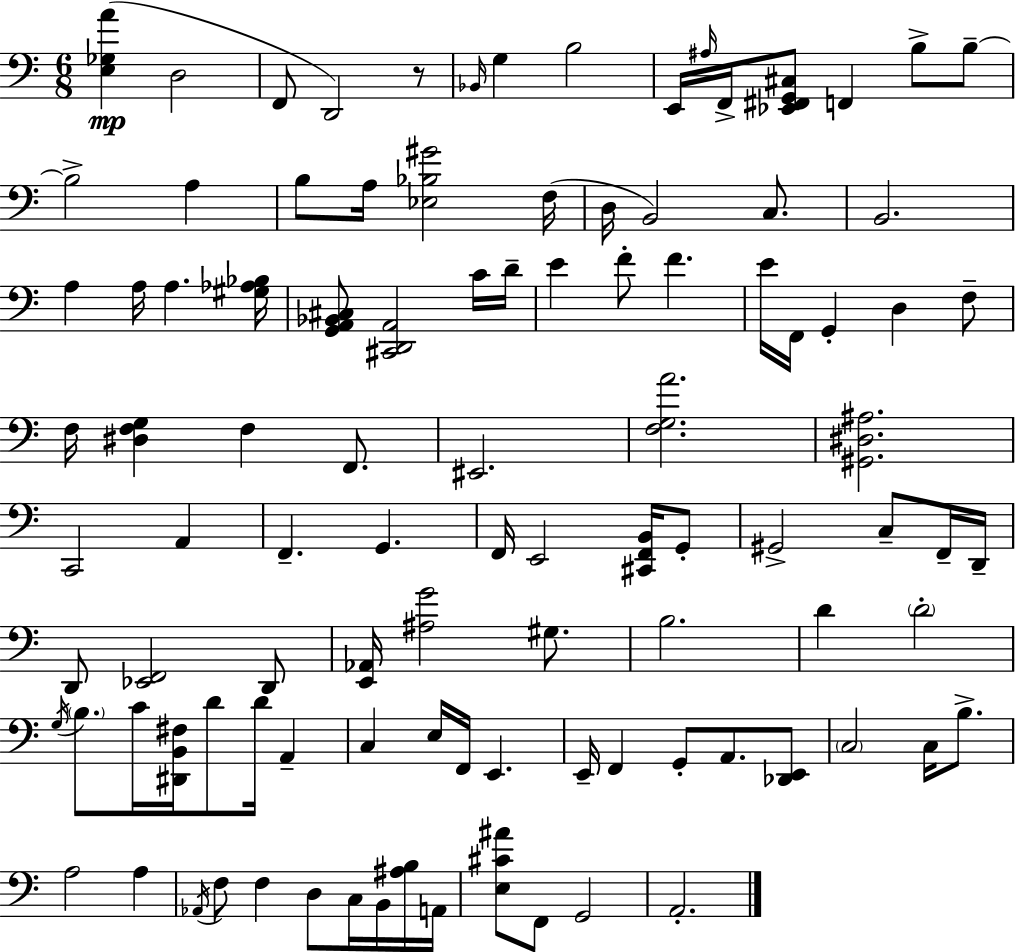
X:1
T:
M:6/8
L:1/8
K:C clef=bass
(!mp![E,_G,A]2 D,4 | F,, D,,4) z | {_B,,/2} G,2 =B,4 | E,,/2 {^A,/2} !accent!F,,/2 [_E,,^F,,G,,^C,] =F,,2 !accent!B, !tenuto!B,- |
!accent!B,4 A,2 | B, A,/2 [_E,_B,^G]4 (F,/2 | D,/2 B,,4) C,3/2 | B,,6 |
A,2 A,/2 A,3 [^G,_A,_B,]/2 | [G,,A,,_B,,^C,] [^C,,D,,A,,]4 =C/2 !tenuto!D/2 | E2 .F F3 | E/2 F,,/2 .G,,2 D,2 !tenuto!F, |
F,/2 [^D,F,G,]2 F,2 F,,3/2 | ^E,,6 | [F,G,A]6 | [^G,,^D,^A,]6 |
C,,4 A,,2 | !tenuto!F,,3 G,,3 | F,,/2 E,,4 [^C,,F,,B,,]/2 .G,, | !accent!^G,,4 !tenuto!C, !tenuto!F,,/2 !tenuto!D,,/2 |
D,, [_E,,F,,]4 D,, | [E,,_A,,]/2 [^A,G]4 ^G,3/2 | B,6 | D2 .D4 |
{/G,/2} B,3/2 C/2 [^D,,B,,^F,]/2 =D =D/2 !tenuto!A,,2 | C,2 E,/2 F,,/2 E,,3 | !tenuto!E,,/2 F,,2 .G,, A,,3/2 [_D,,E,,] | C,4 C,/2 !accent!B,3/2 |
A,4 A,2 | {/_A,,/2} F, F,2 D, C,/2 B,,/2 [^A,B,]/2 =A,,/2 | [E,^C^A] F,, G,,4 | .A,,6 |]